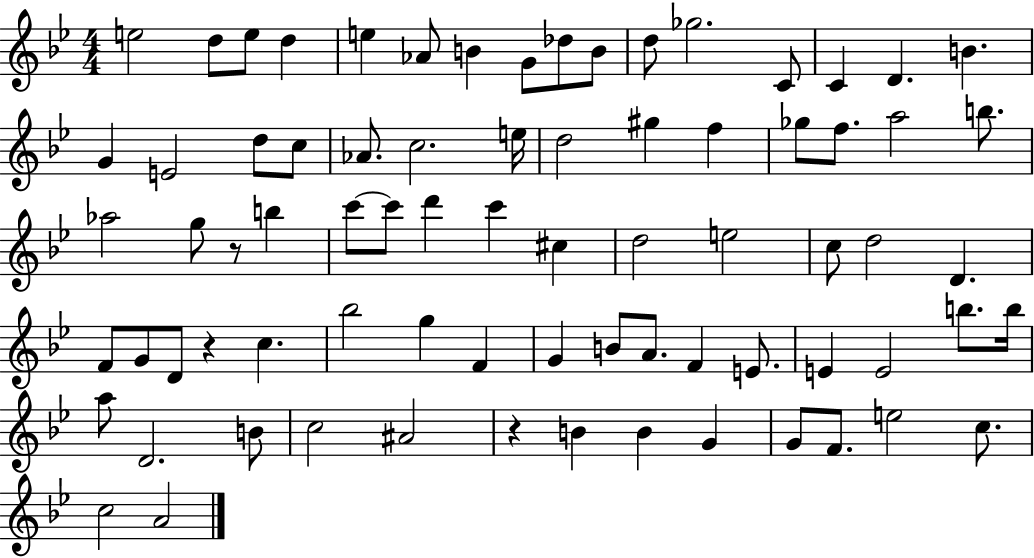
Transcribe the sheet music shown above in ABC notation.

X:1
T:
M:4/4
L:1/8
K:Bb
=e4 d =e d2 | =e2 _A =B2 G _d =B | d _g6 C | C2 D3 =B3 |
G2 =E4 d c | _A3/2 c6 =e/2 | d4 ^g2 f2 | _g f3/2 a4 =b3/2 |
_a4 g z =b2 | c'- c' d'2 c'2 ^c2 | d4 =e4 | c d4 D3 |
F G D z2 c3 | b4 g2 F2 | G2 =B A3/2 F2 =E3/2 | =E2 =E4 =b3/2 =b/2 |
a D6 =B | c4 ^A4 | z2 =B2 =B2 G2 | G F3/2 =e4 c3/2 |
c4 A4 |]